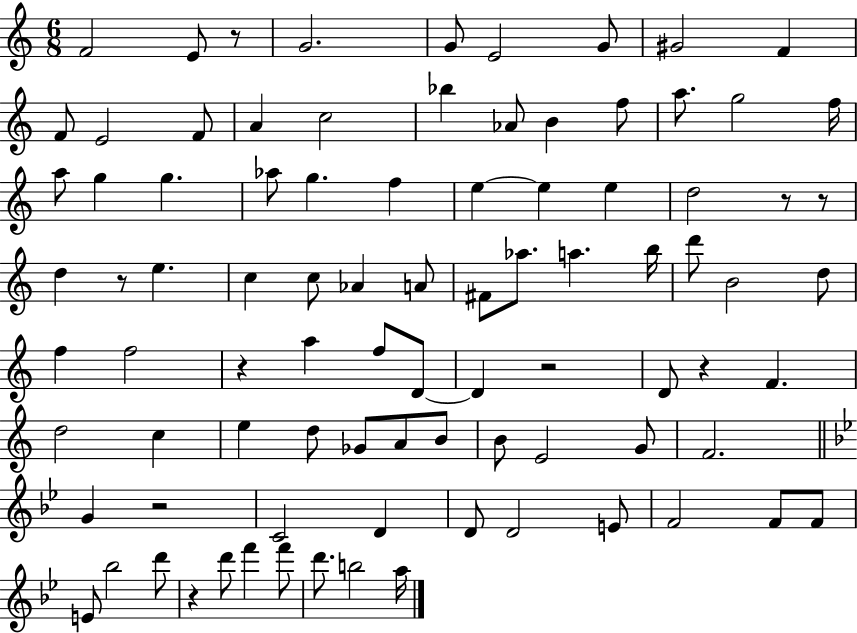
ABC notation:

X:1
T:
M:6/8
L:1/8
K:C
F4 E z | G6 | G E4 G | ^G4 F2 |
F E4 F | A2 c4 | _b2 _A =B2 f | a3/2 g4 f/2 |
a g2 g3 | _a g3 f2 | e2- e2 e2 | d4 z z |
d2 z e3 | c2 c _A2 =A | ^F _a3/2 =a3 b/2 | d' B4 d |
f2 f4 | z2 a2 f D- | D2 z4 | D z2 F3 |
d4 c2 | e2 d _G A B | B E4 G | F6 ||
K:Gm
G2 z4 | C4 D2 | D D4 =E | F4 F F |
=E b4 d' | z2 d' f'2 f' | d'3/2 =b4 a/2 |]